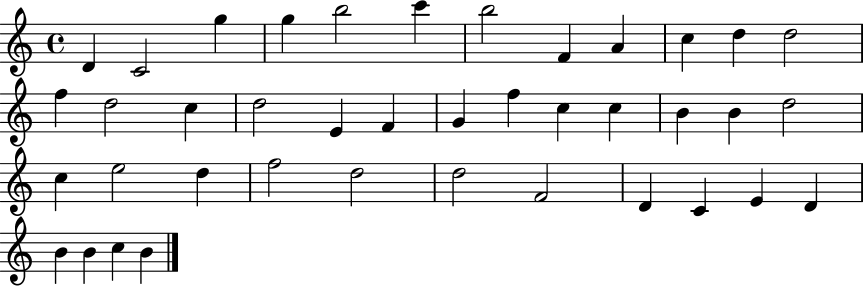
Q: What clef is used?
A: treble